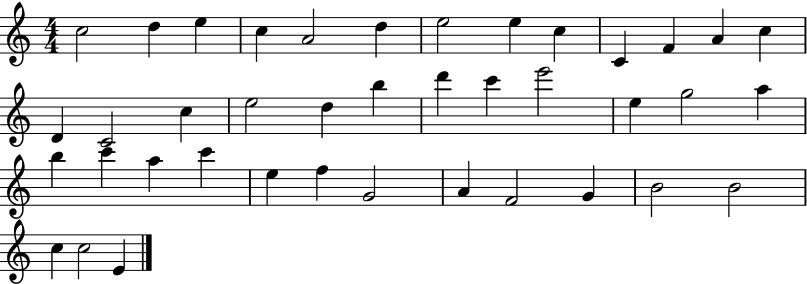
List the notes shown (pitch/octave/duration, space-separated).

C5/h D5/q E5/q C5/q A4/h D5/q E5/h E5/q C5/q C4/q F4/q A4/q C5/q D4/q C4/h C5/q E5/h D5/q B5/q D6/q C6/q E6/h E5/q G5/h A5/q B5/q C6/q A5/q C6/q E5/q F5/q G4/h A4/q F4/h G4/q B4/h B4/h C5/q C5/h E4/q